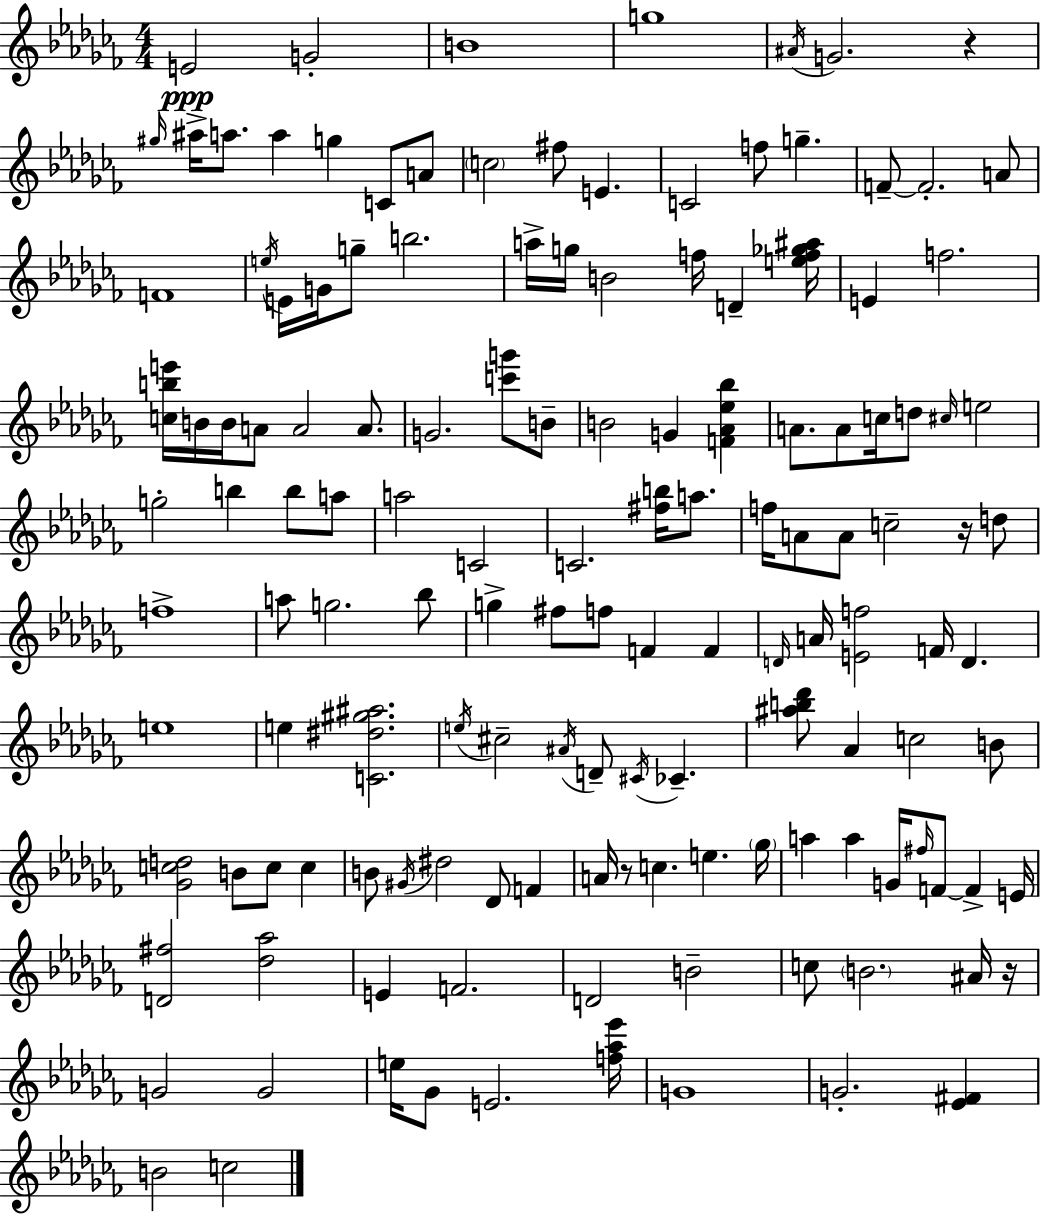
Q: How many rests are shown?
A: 4